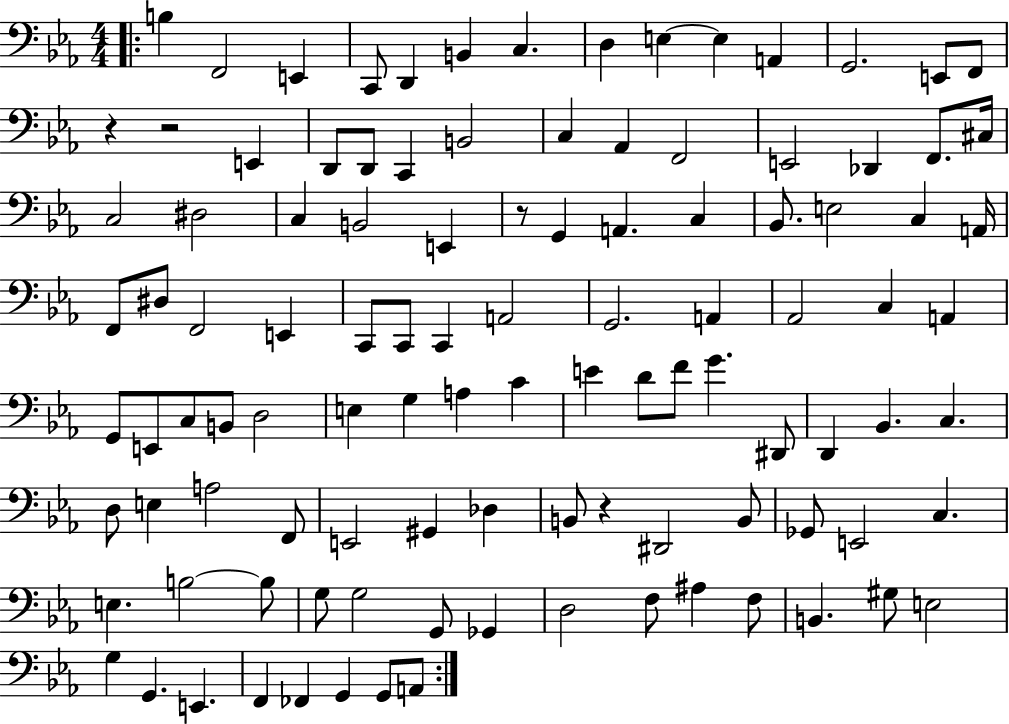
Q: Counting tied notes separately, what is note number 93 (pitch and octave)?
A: B2